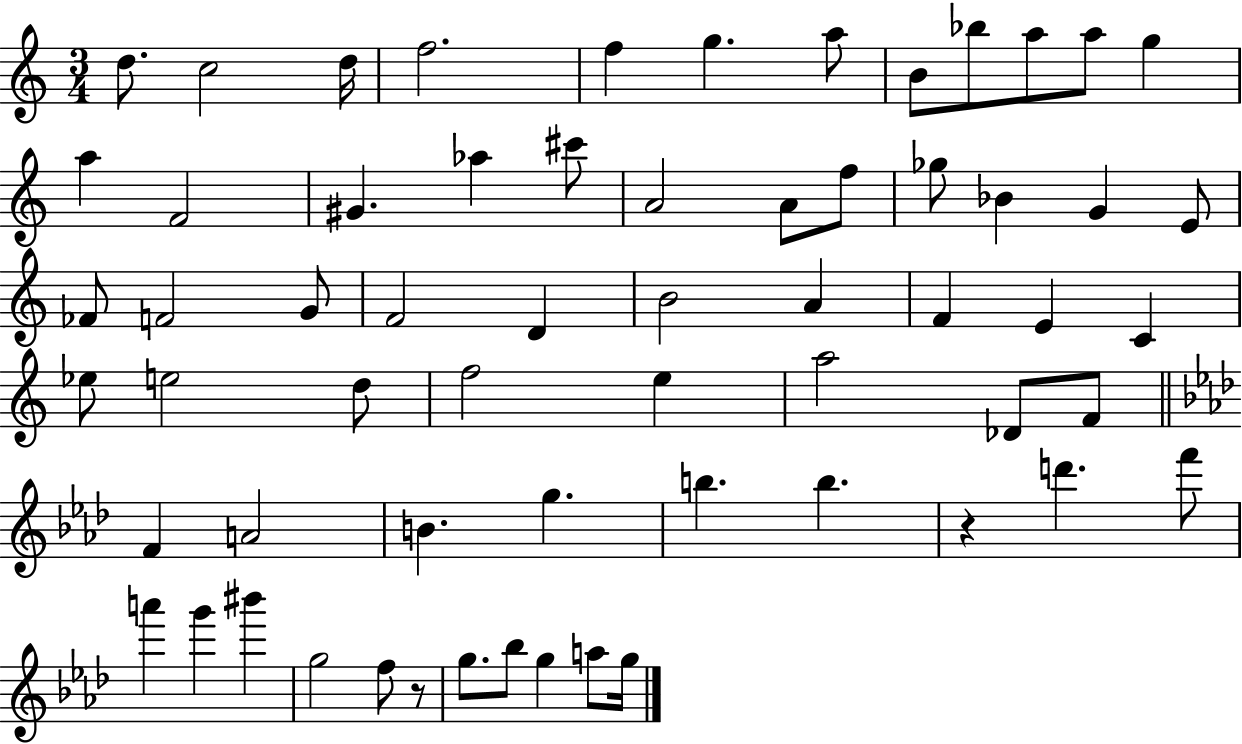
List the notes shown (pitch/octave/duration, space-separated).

D5/e. C5/h D5/s F5/h. F5/q G5/q. A5/e B4/e Bb5/e A5/e A5/e G5/q A5/q F4/h G#4/q. Ab5/q C#6/e A4/h A4/e F5/e Gb5/e Bb4/q G4/q E4/e Fb4/e F4/h G4/e F4/h D4/q B4/h A4/q F4/q E4/q C4/q Eb5/e E5/h D5/e F5/h E5/q A5/h Db4/e F4/e F4/q A4/h B4/q. G5/q. B5/q. B5/q. R/q D6/q. F6/e A6/q G6/q B#6/q G5/h F5/e R/e G5/e. Bb5/e G5/q A5/e G5/s